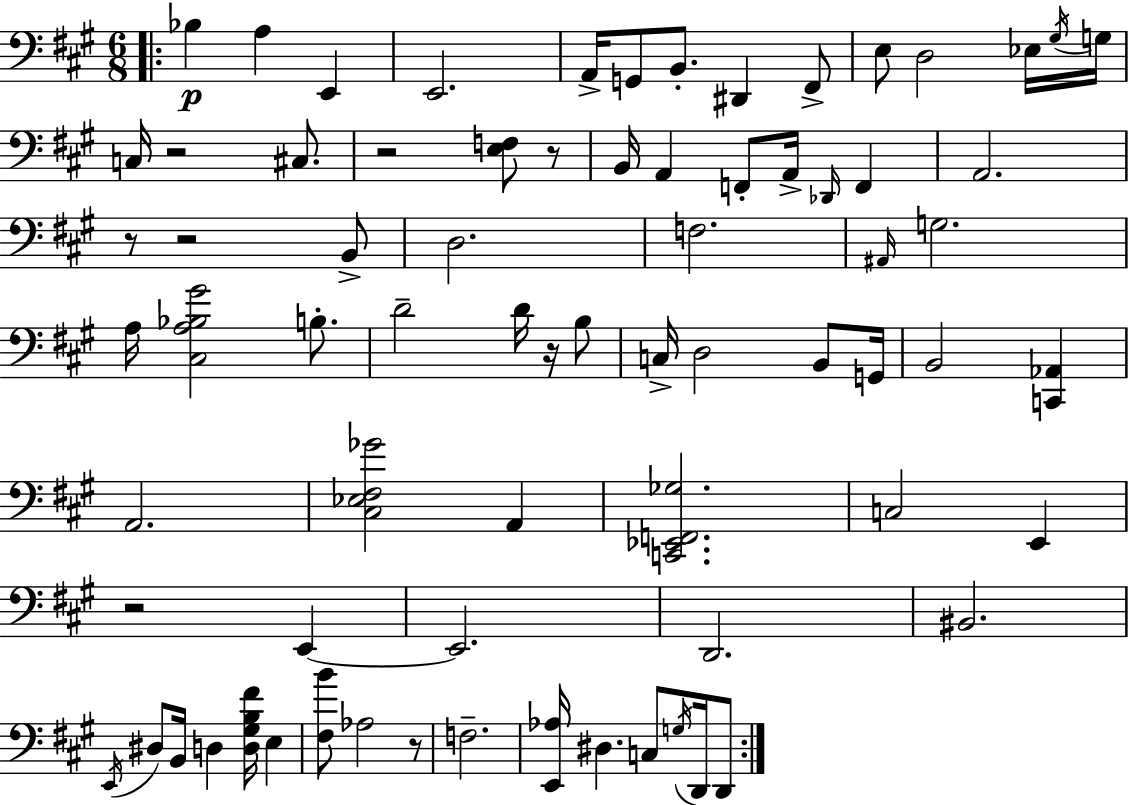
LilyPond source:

{
  \clef bass
  \numericTimeSignature
  \time 6/8
  \key a \major
  \repeat volta 2 { \bar ".|:" bes4\p a4 e,4 | e,2. | a,16-> g,8 b,8.-. dis,4 fis,8-> | e8 d2 ees16 \acciaccatura { gis16 } g16 | \break c16 r2 cis8. | r2 <e f>8 r8 | b,16 a,4 f,8-. a,16-> \grace { des,16 } f,4 | a,2. | \break r8 r2 b,8-> | d2. | f2. | \grace { ais,16 } g2. | \break a16 <cis a bes gis'>2 b8.-. | d'2-- d'16 r16 b8 | c16-> d2 b,8 g,16 | b,2 <c, aes,>4 | \break a,2. | <cis ees fis ges'>2 a,4 | <c, ees, f, ges>2. | c2 e,4 | \break r2 e,4~ | e,2. | d,2. | bis,2. | \break \acciaccatura { e,16 } dis8 b,16 d4 <d gis b fis'>16 e4 | <fis b'>8 aes2 r8 | f2.-- | <e, aes>16 dis4. c8 \acciaccatura { g16 } d,16 d,8 | \break }
}